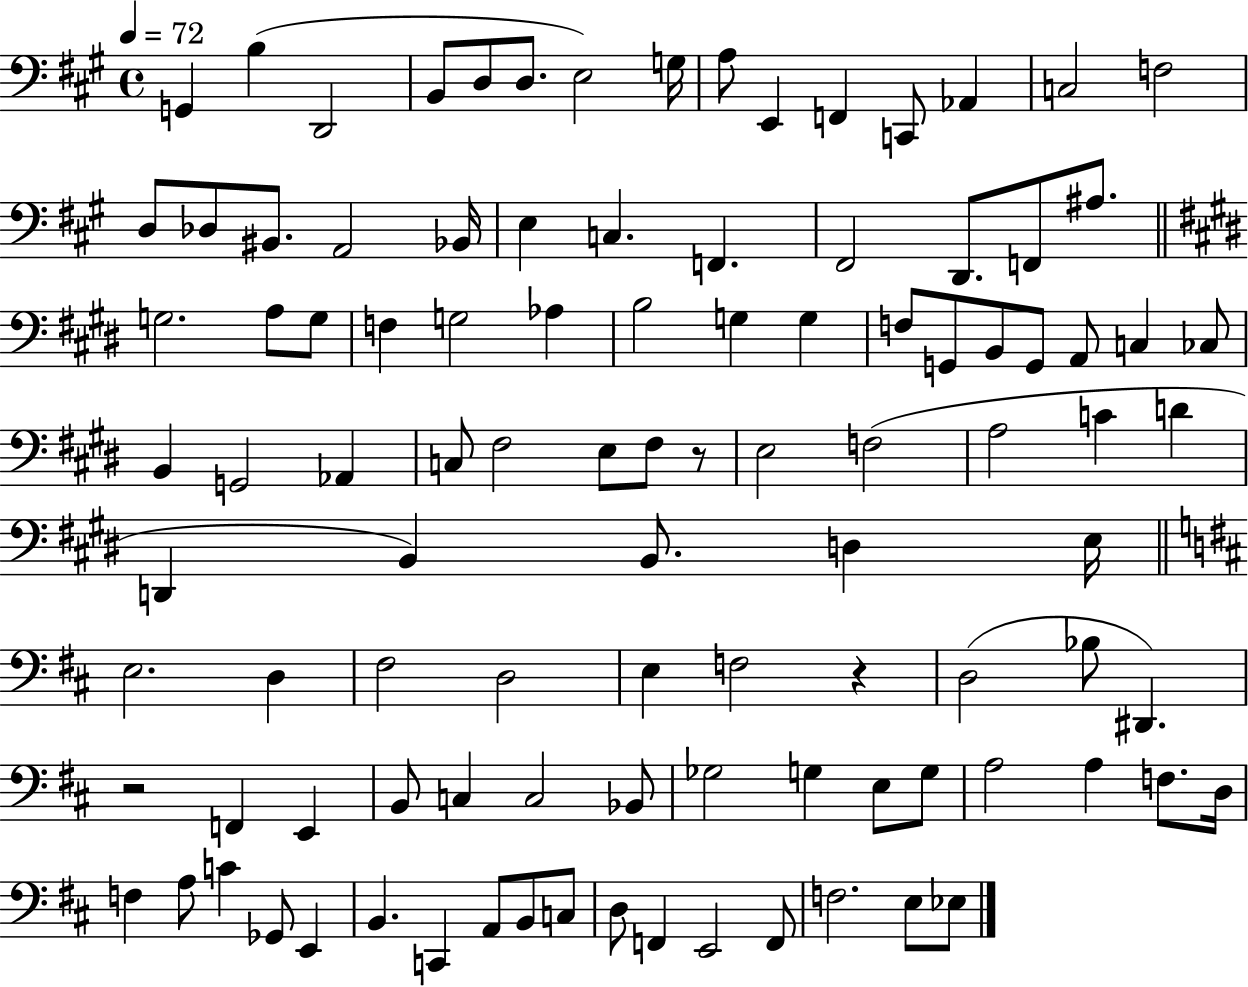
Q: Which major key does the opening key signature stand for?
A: A major